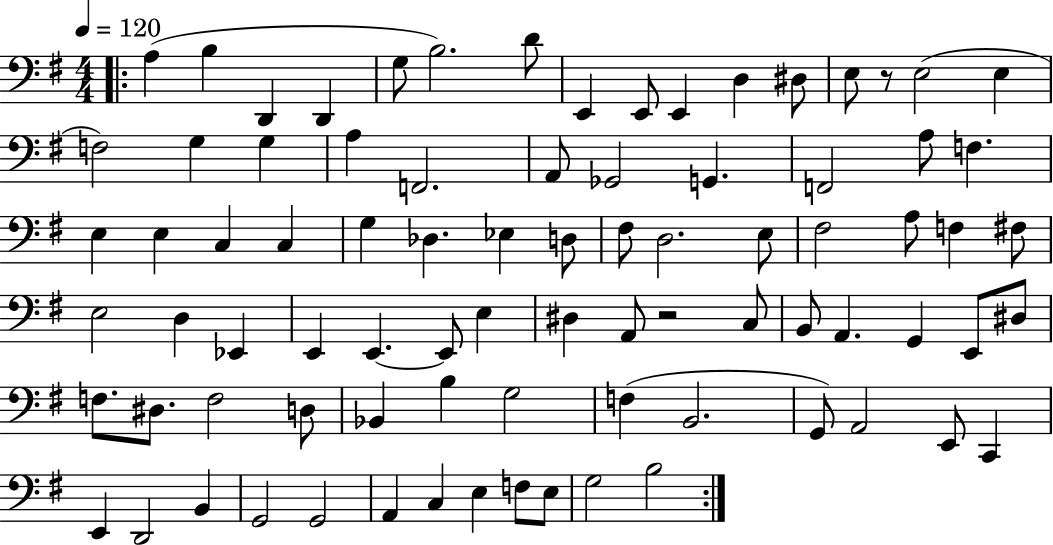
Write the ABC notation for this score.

X:1
T:
M:4/4
L:1/8
Q:1/4=120
K:G clef=bass
|: (A,2 B,2 D,,2 D,,2 | G, B,6) D | E,,2 E,, E,,2 D,2 ^D, | E, z (E,4 E,2 |
=F,4) G,2 G,2 | A,2 =F,,6 | A,, _G,,4 =G,,3 | =F,,4 A, =F,3 |
E,2 E,2 C,2 C,2 | G,2 _D,3 _E,2 =D, | F, D,6 E, | F,4 A, =F,2 ^F, |
E,4 D,2 _E,,2 | E,,2 E,,3- E,, E,2 | ^D,2 A,, z4 C, | B,, A,,3 G,,2 E,, ^D, |
=F,3/2 ^D,3/2 =F,4 =D, | _B,,2 =B,2 G,4 | (=F,2 B,,6 | G,,) A,,4 E,, C,,2 |
E,,2 D,,4 B,,2 | G,,4 G,,4 | A,,2 C,2 E,2 =F, E, | G,4 B,4 :|